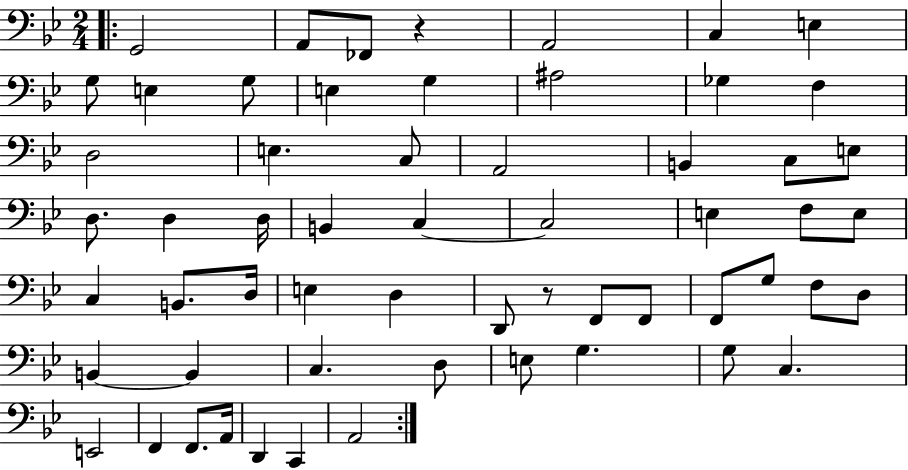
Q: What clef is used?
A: bass